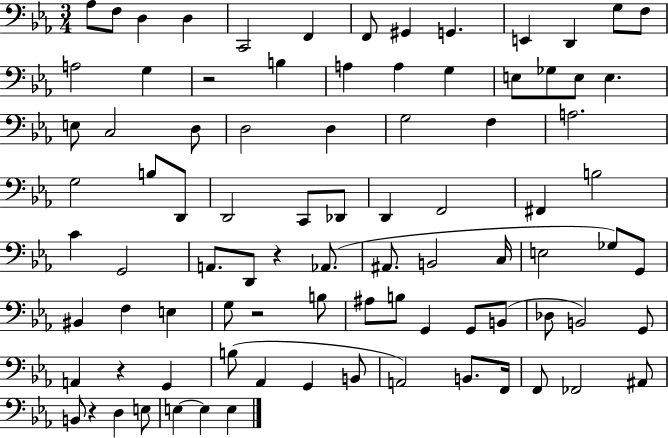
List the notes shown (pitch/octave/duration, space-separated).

Ab3/e F3/e D3/q D3/q C2/h F2/q F2/e G#2/q G2/q. E2/q D2/q G3/e F3/e A3/h G3/q R/h B3/q A3/q A3/q G3/q E3/e Gb3/e E3/e E3/q. E3/e C3/h D3/e D3/h D3/q G3/h F3/q A3/h. G3/h B3/e D2/e D2/h C2/e Db2/e D2/q F2/h F#2/q B3/h C4/q G2/h A2/e. D2/e R/q Ab2/e. A#2/e. B2/h C3/s E3/h Gb3/e G2/e B#2/q F3/q E3/q G3/e R/h B3/e A#3/e B3/e G2/q G2/e B2/e Db3/e B2/h G2/e A2/q R/q G2/q B3/e Ab2/q G2/q B2/e A2/h B2/e. F2/s F2/e Fb2/h A#2/e B2/e R/q D3/q E3/e E3/q E3/q E3/q